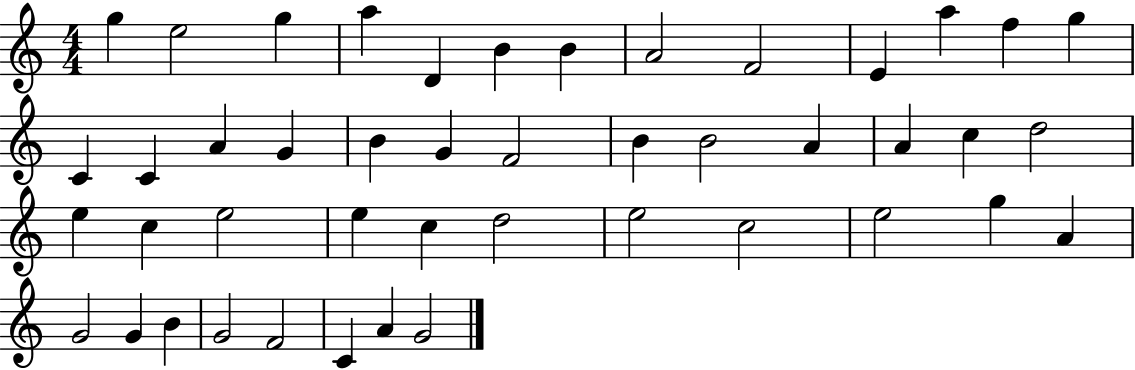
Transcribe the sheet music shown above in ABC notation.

X:1
T:
M:4/4
L:1/8
K:C
g2 e4 g2 | a2 D2 B2 B2 | A4 F4 | E2 a2 f2 g2 |
C2 C2 A2 G2 | B2 G2 F4 | B2 B4 A2 | A2 c2 d4 |
e2 c2 e4 | e2 c2 d4 | e4 c4 | e4 g2 A2 |
G4 G2 B2 | G4 F4 | C2 A2 G4 |]